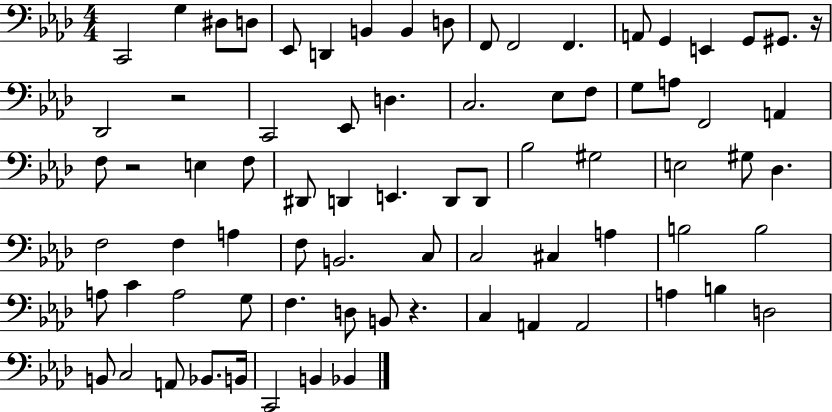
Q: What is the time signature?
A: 4/4